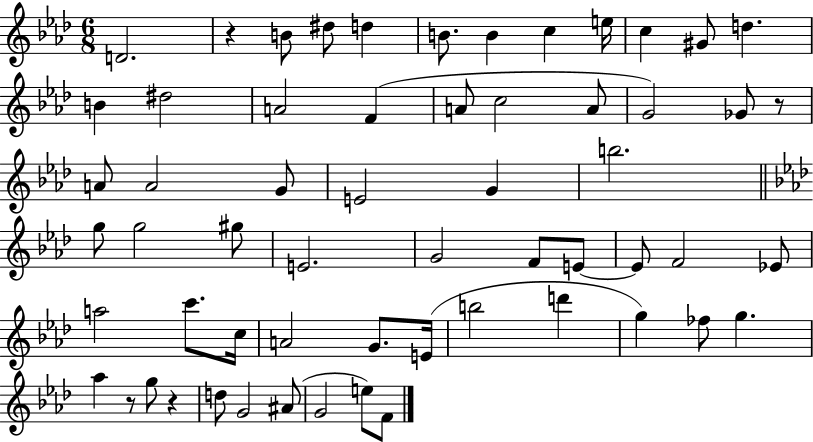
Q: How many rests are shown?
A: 4